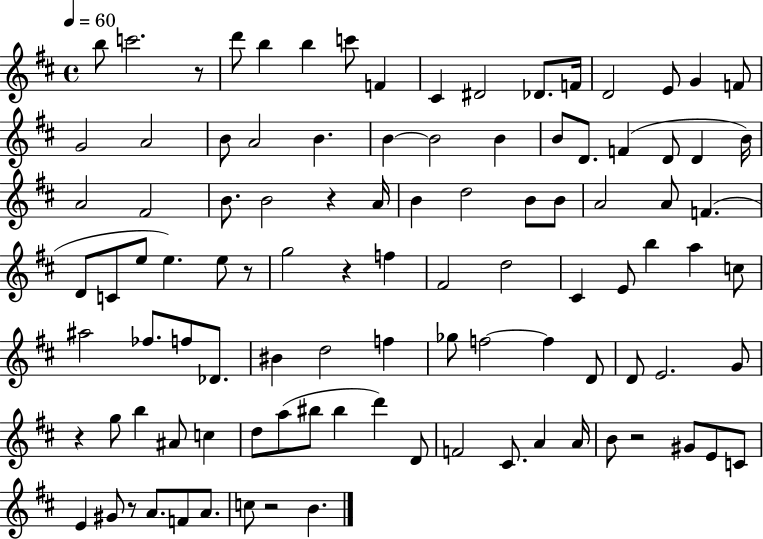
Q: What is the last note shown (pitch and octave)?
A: B4